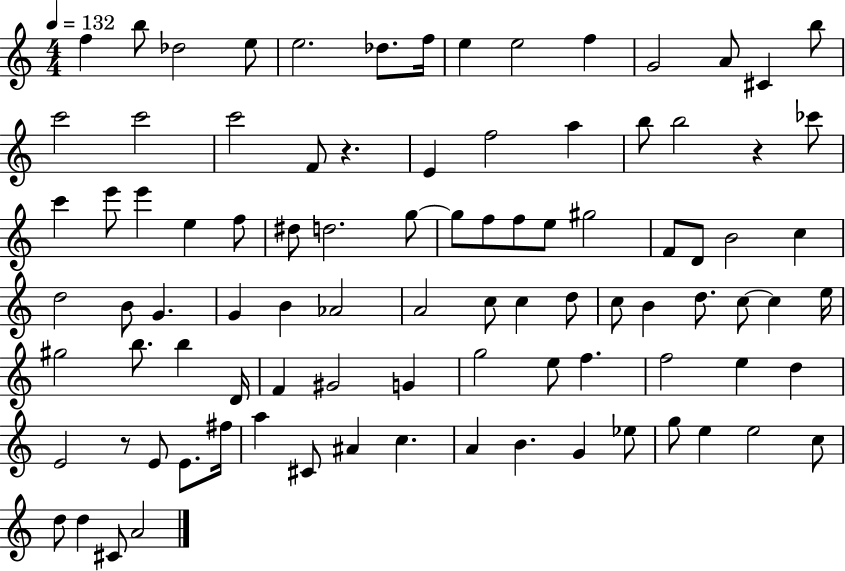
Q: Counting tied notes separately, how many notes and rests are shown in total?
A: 93